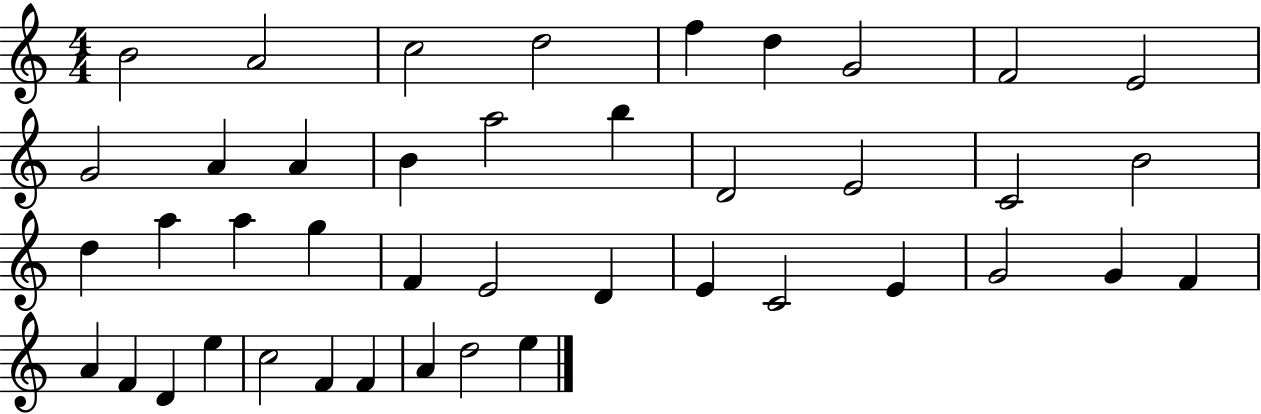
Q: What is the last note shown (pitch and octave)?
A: E5